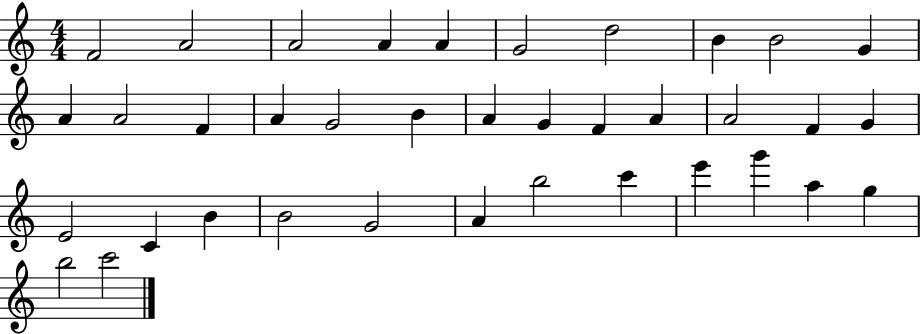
X:1
T:
M:4/4
L:1/8
K:C
F4 A4 | A4 A2 A2 | G4 d4 | B2 B4 G2 |
A2 A4 F2 | A2 G4 B2 | A2 G2 F2 A2 | A4 F2 G2 |
E4 C2 B2 | B4 G4 | A2 b4 c'2 | e'2 g'2 a2 g2 |
b4 c'4 |]